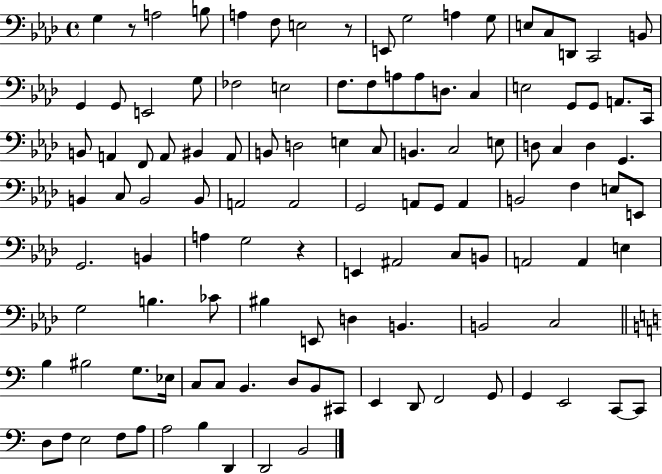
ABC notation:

X:1
T:
M:C
L:1/8
K:Ab clef=bass
G,2 z =A,4 =B, | =A,2 F, =E,4 z | =E,, G,4 =A,2 G, | =E, C, =D,, C,,4 =B,, |
G,,2 G,, =E,,4 G, | _F,4 =E,4 | F,3/2 F, =A, =A, =D,3/2 C,2 | =E,4 G,, G,, =A,,3/2 C,,/2 |
=B,, =A,,2 F,, =A,, ^B,,2 =A,, | =B,, =D,4 =E,2 C, | =B,,3 C,4 =E, | =D, C,2 =D,2 G,,3 |
=B,,2 C, =B,,4 =B,, | =A,,4 =A,,4 | G,,4 =A,, G,, =A,,2 | =B,,4 F,2 =E, =E,, |
G,,6 =B,,2 | =A,2 G,4 z2 | =E,,2 ^A,,4 C, =B,, | =A,,4 =A,,2 =E,2 |
G,4 =B,3 _C | ^B,2 =E,, =D,2 =B,,3 | =B,,4 C,4 ||
K:C clef=bass
B,2 ^B,4 G,3/2 _E,/2 | C, C, B,,3 D, B,, ^C,, | E,,2 D,, F,,4 G,, | G,,2 E,,4 C,,- C,, |
D, F, E,4 F, A, | A,4 B,2 D,,2 | D,,4 B,,4 |]